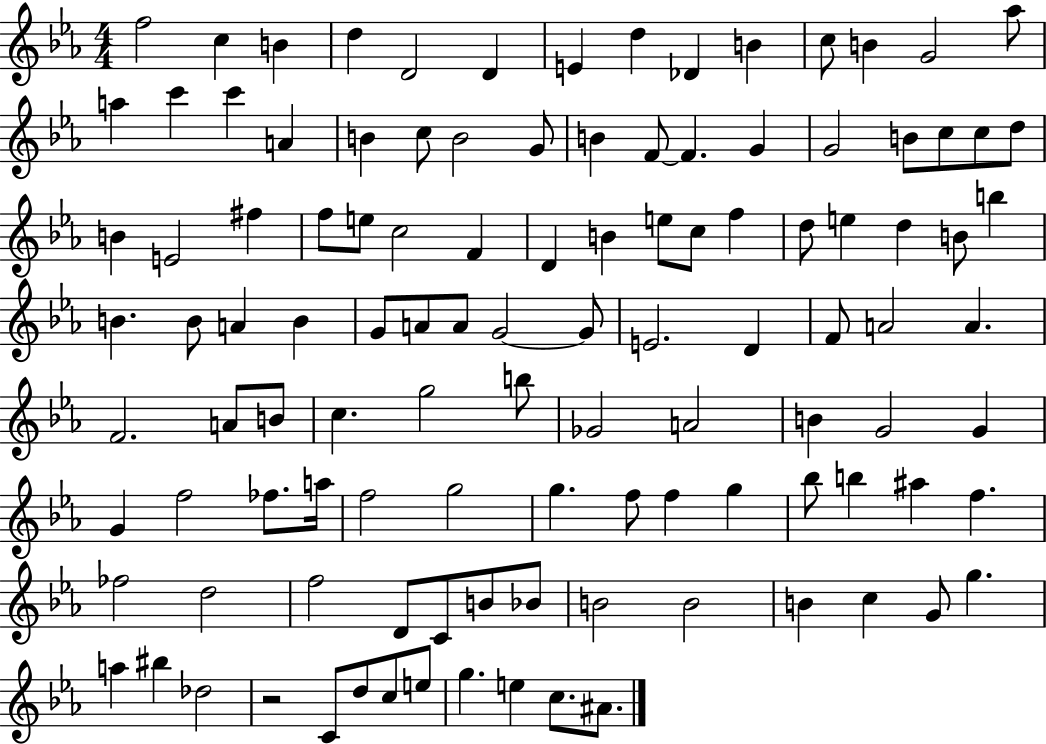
{
  \clef treble
  \numericTimeSignature
  \time 4/4
  \key ees \major
  f''2 c''4 b'4 | d''4 d'2 d'4 | e'4 d''4 des'4 b'4 | c''8 b'4 g'2 aes''8 | \break a''4 c'''4 c'''4 a'4 | b'4 c''8 b'2 g'8 | b'4 f'8~ f'4. g'4 | g'2 b'8 c''8 c''8 d''8 | \break b'4 e'2 fis''4 | f''8 e''8 c''2 f'4 | d'4 b'4 e''8 c''8 f''4 | d''8 e''4 d''4 b'8 b''4 | \break b'4. b'8 a'4 b'4 | g'8 a'8 a'8 g'2~ g'8 | e'2. d'4 | f'8 a'2 a'4. | \break f'2. a'8 b'8 | c''4. g''2 b''8 | ges'2 a'2 | b'4 g'2 g'4 | \break g'4 f''2 fes''8. a''16 | f''2 g''2 | g''4. f''8 f''4 g''4 | bes''8 b''4 ais''4 f''4. | \break fes''2 d''2 | f''2 d'8 c'8 b'8 bes'8 | b'2 b'2 | b'4 c''4 g'8 g''4. | \break a''4 bis''4 des''2 | r2 c'8 d''8 c''8 e''8 | g''4. e''4 c''8. ais'8. | \bar "|."
}